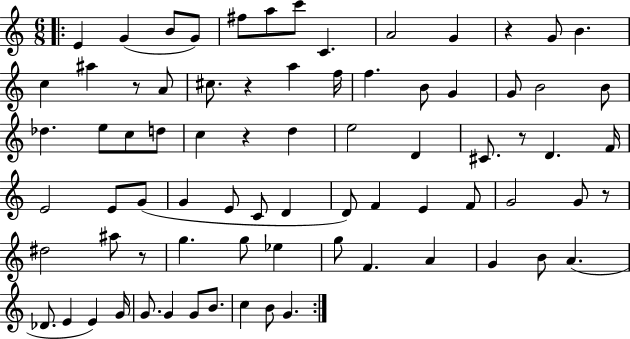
E4/q G4/q B4/e G4/e F#5/e A5/e C6/e C4/q. A4/h G4/q R/q G4/e B4/q. C5/q A#5/q R/e A4/e C#5/e. R/q A5/q F5/s F5/q. B4/e G4/q G4/e B4/h B4/e Db5/q. E5/e C5/e D5/e C5/q R/q D5/q E5/h D4/q C#4/e. R/e D4/q. F4/s E4/h E4/e G4/e G4/q E4/e C4/e D4/q D4/e F4/q E4/q F4/e G4/h G4/e R/e D#5/h A#5/e R/e G5/q. G5/e Eb5/q G5/e F4/q. A4/q G4/q B4/e A4/q. Db4/e. E4/q E4/q G4/s G4/e. G4/q G4/e B4/e. C5/q B4/e G4/q.